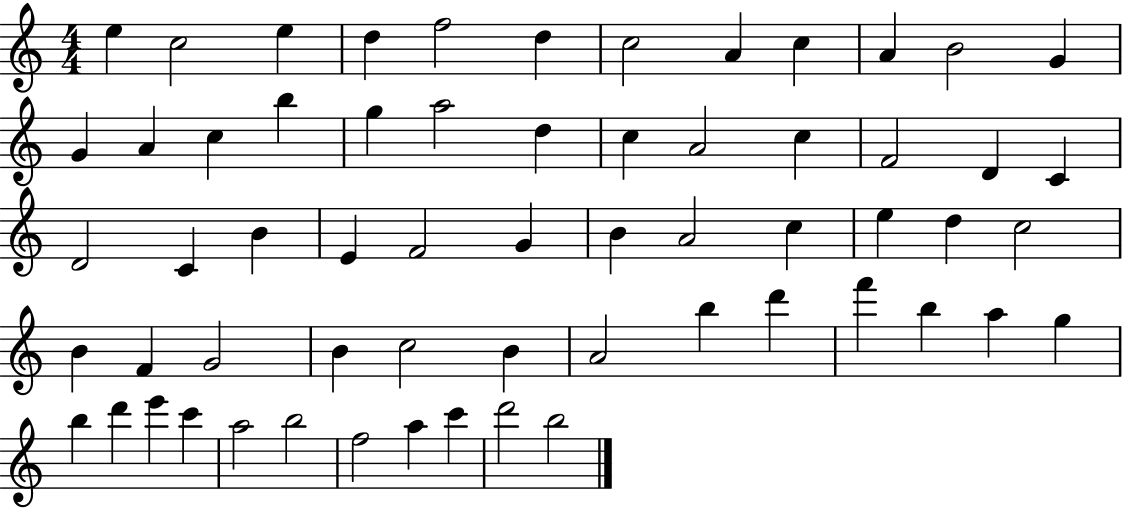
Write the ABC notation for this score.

X:1
T:
M:4/4
L:1/8
K:C
e2 c4 e2 | d2 f4 d2 | c4 A2 c2 | A2 B4 G2 |
G2 A2 c2 b2 | g2 a4 d2 | c2 A4 c2 | F4 D2 C2 |
D4 C2 B2 | E2 F4 G2 | B2 A4 c2 | e2 d2 c4 |
B2 F2 G4 | B2 c4 B2 | A4 b2 d'2 | f'2 b2 a2 g2 |
b2 d'2 e'2 c'2 | a4 b4 | f4 a2 c'2 | d'4 b4 |]